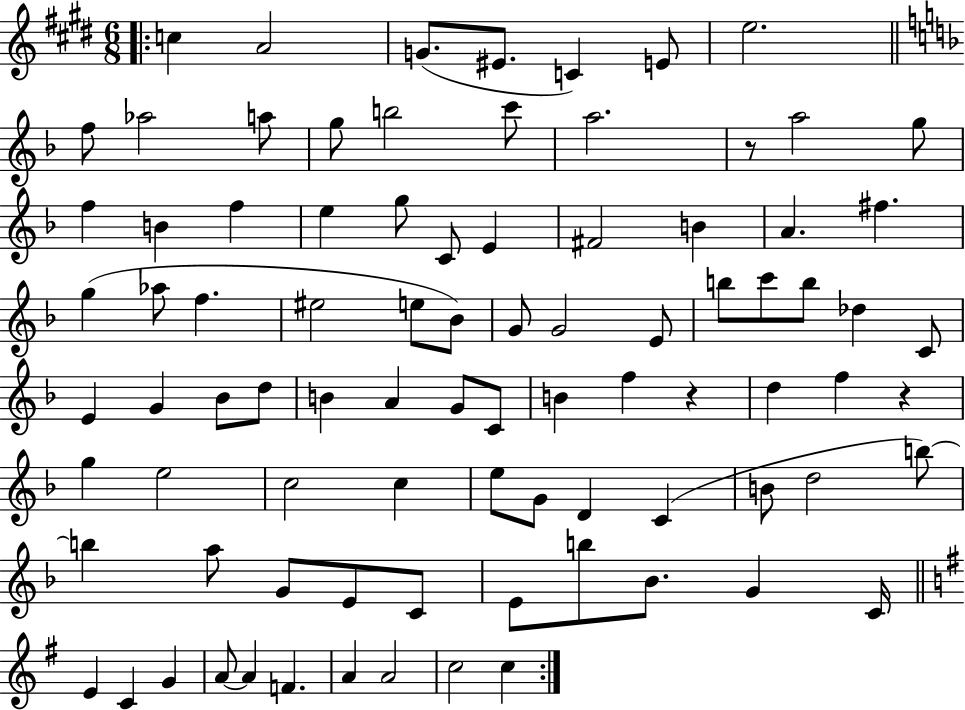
C5/q A4/h G4/e. E#4/e. C4/q E4/e E5/h. F5/e Ab5/h A5/e G5/e B5/h C6/e A5/h. R/e A5/h G5/e F5/q B4/q F5/q E5/q G5/e C4/e E4/q F#4/h B4/q A4/q. F#5/q. G5/q Ab5/e F5/q. E#5/h E5/e Bb4/e G4/e G4/h E4/e B5/e C6/e B5/e Db5/q C4/e E4/q G4/q Bb4/e D5/e B4/q A4/q G4/e C4/e B4/q F5/q R/q D5/q F5/q R/q G5/q E5/h C5/h C5/q E5/e G4/e D4/q C4/q B4/e D5/h B5/e B5/q A5/e G4/e E4/e C4/e E4/e B5/e Bb4/e. G4/q C4/s E4/q C4/q G4/q A4/e A4/q F4/q. A4/q A4/h C5/h C5/q